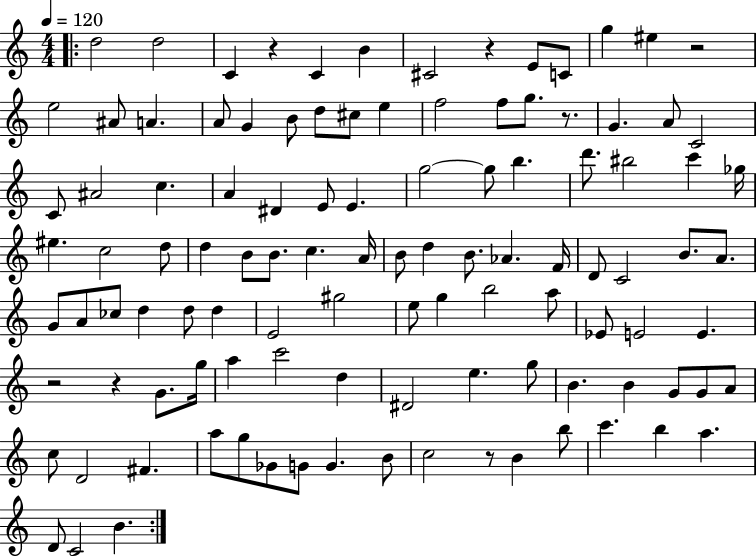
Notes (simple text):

D5/h D5/h C4/q R/q C4/q B4/q C#4/h R/q E4/e C4/e G5/q E#5/q R/h E5/h A#4/e A4/q. A4/e G4/q B4/e D5/e C#5/e E5/q F5/h F5/e G5/e. R/e. G4/q. A4/e C4/h C4/e A#4/h C5/q. A4/q D#4/q E4/e E4/q. G5/h G5/e B5/q. D6/e. B#5/h C6/q Gb5/s E#5/q. C5/h D5/e D5/q B4/e B4/e. C5/q. A4/s B4/e D5/q B4/e. Ab4/q. F4/s D4/e C4/h B4/e. A4/e. G4/e A4/e Cb5/e D5/q D5/e D5/q E4/h G#5/h E5/e G5/q B5/h A5/e Eb4/e E4/h E4/q. R/h R/q G4/e. G5/s A5/q C6/h D5/q D#4/h E5/q. G5/e B4/q. B4/q G4/e G4/e A4/e C5/e D4/h F#4/q. A5/e G5/e Gb4/e G4/e G4/q. B4/e C5/h R/e B4/q B5/e C6/q. B5/q A5/q. D4/e C4/h B4/q.